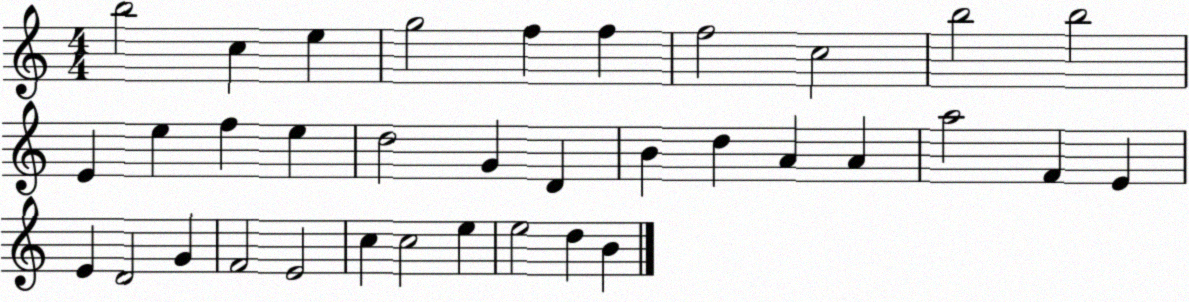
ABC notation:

X:1
T:
M:4/4
L:1/8
K:C
b4 c2 e2 | g4 f2 f2 | f4 c4 | b4 b4 |
E2 e2 f2 e2 | d4 G2 D2 | B2 d2 A2 A2 | a4 F2 E2 |
E2 D4 G2 | F4 E4 | c2 c4 e2 | e4 d2 B2 |]